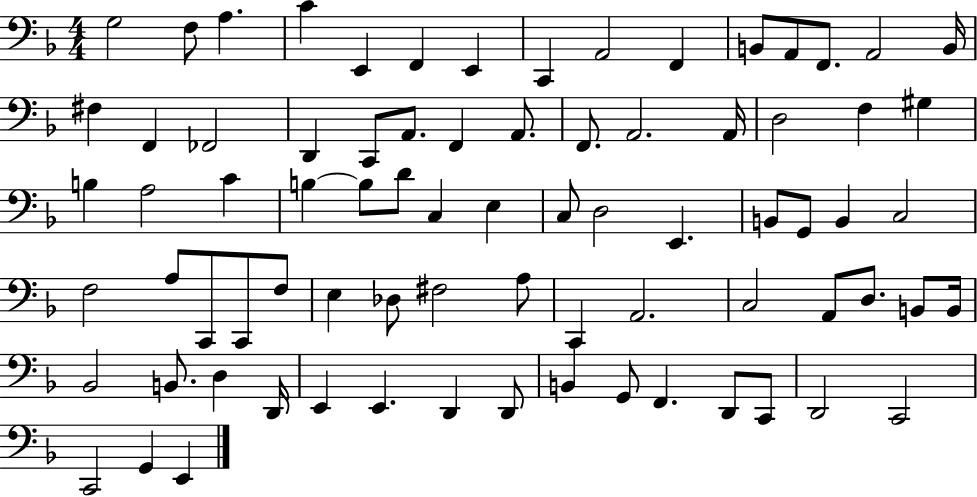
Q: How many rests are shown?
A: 0